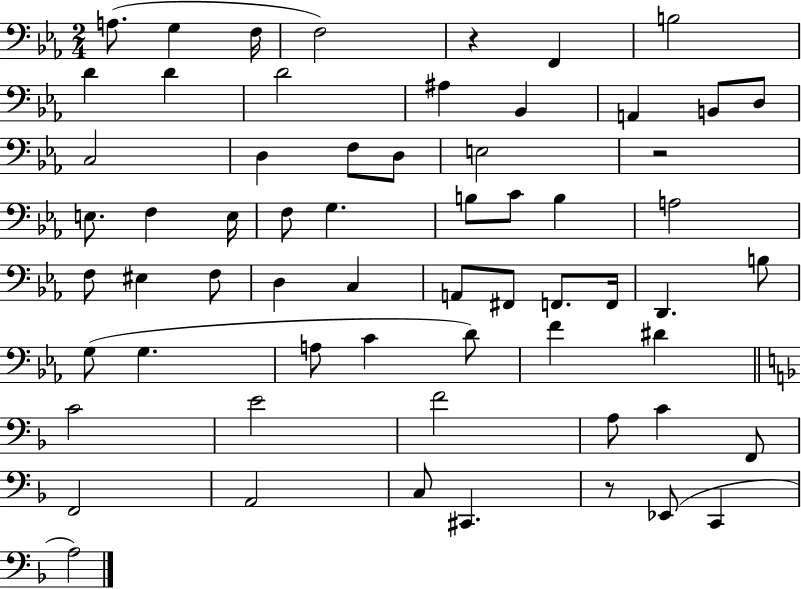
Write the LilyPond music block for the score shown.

{
  \clef bass
  \numericTimeSignature
  \time 2/4
  \key ees \major
  a8.( g4 f16 | f2) | r4 f,4 | b2 | \break d'4 d'4 | d'2 | ais4 bes,4 | a,4 b,8 d8 | \break c2 | d4 f8 d8 | e2 | r2 | \break e8. f4 e16 | f8 g4. | b8 c'8 b4 | a2 | \break f8 eis4 f8 | d4 c4 | a,8 fis,8 f,8. f,16 | d,4. b8 | \break g8( g4. | a8 c'4 d'8) | f'4 dis'4 | \bar "||" \break \key f \major c'2 | e'2 | f'2 | a8 c'4 f,8 | \break f,2 | a,2 | c8 cis,4. | r8 ees,8( c,4 | \break a2) | \bar "|."
}